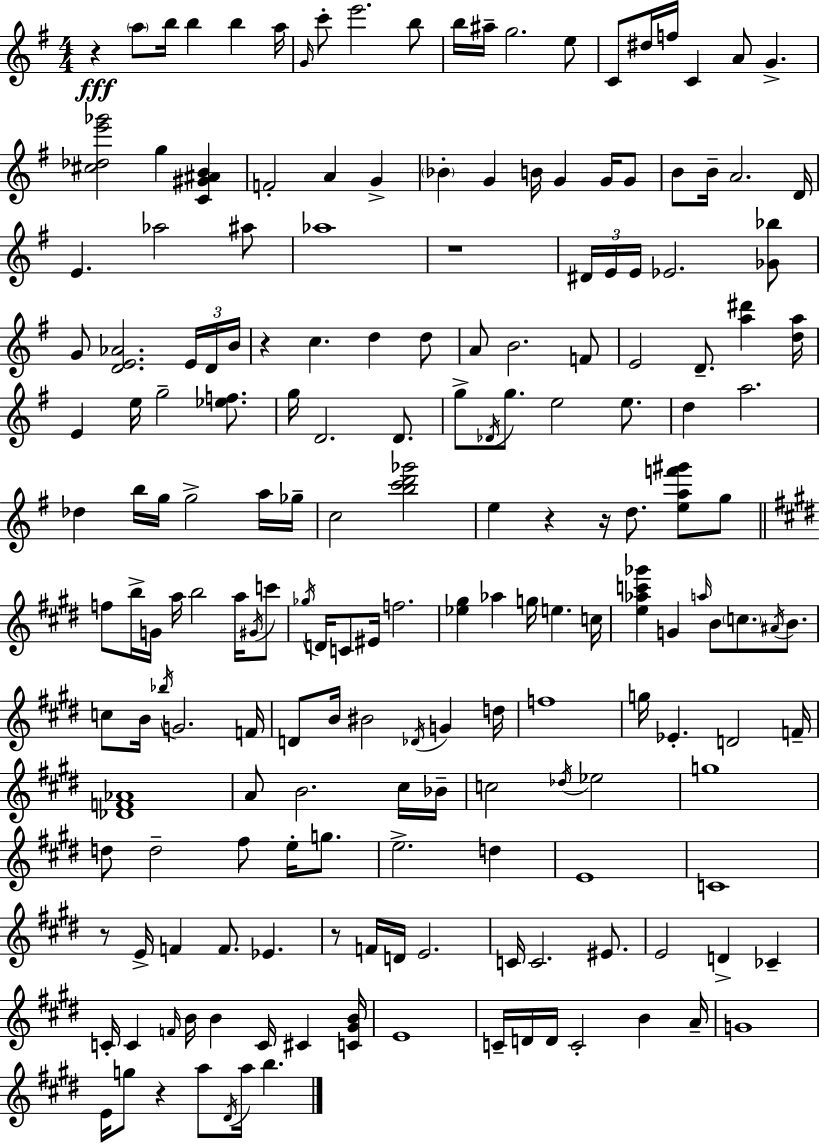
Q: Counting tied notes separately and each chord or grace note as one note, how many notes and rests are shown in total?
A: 187